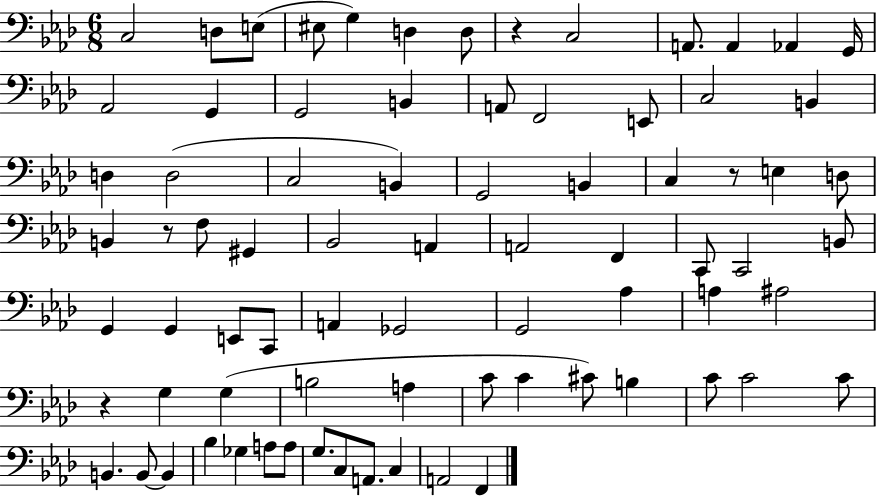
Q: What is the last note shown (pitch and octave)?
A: F2